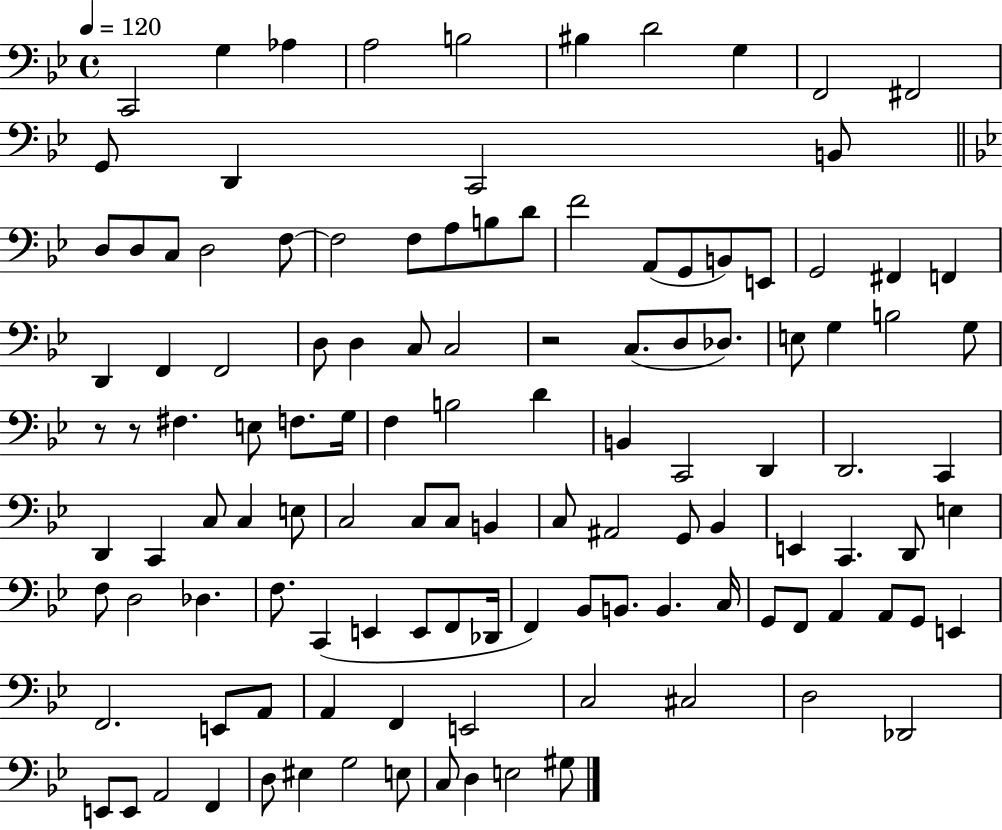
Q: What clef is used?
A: bass